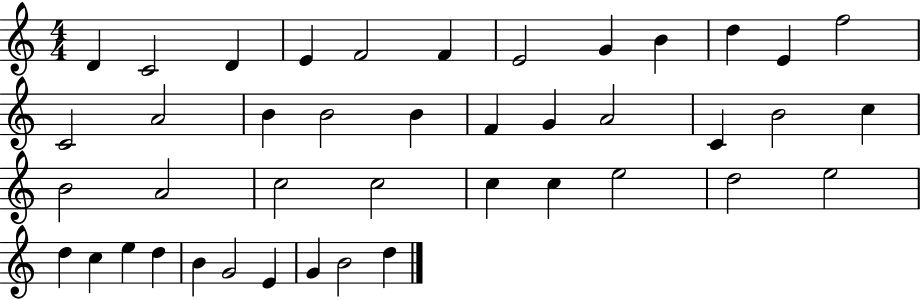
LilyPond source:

{
  \clef treble
  \numericTimeSignature
  \time 4/4
  \key c \major
  d'4 c'2 d'4 | e'4 f'2 f'4 | e'2 g'4 b'4 | d''4 e'4 f''2 | \break c'2 a'2 | b'4 b'2 b'4 | f'4 g'4 a'2 | c'4 b'2 c''4 | \break b'2 a'2 | c''2 c''2 | c''4 c''4 e''2 | d''2 e''2 | \break d''4 c''4 e''4 d''4 | b'4 g'2 e'4 | g'4 b'2 d''4 | \bar "|."
}